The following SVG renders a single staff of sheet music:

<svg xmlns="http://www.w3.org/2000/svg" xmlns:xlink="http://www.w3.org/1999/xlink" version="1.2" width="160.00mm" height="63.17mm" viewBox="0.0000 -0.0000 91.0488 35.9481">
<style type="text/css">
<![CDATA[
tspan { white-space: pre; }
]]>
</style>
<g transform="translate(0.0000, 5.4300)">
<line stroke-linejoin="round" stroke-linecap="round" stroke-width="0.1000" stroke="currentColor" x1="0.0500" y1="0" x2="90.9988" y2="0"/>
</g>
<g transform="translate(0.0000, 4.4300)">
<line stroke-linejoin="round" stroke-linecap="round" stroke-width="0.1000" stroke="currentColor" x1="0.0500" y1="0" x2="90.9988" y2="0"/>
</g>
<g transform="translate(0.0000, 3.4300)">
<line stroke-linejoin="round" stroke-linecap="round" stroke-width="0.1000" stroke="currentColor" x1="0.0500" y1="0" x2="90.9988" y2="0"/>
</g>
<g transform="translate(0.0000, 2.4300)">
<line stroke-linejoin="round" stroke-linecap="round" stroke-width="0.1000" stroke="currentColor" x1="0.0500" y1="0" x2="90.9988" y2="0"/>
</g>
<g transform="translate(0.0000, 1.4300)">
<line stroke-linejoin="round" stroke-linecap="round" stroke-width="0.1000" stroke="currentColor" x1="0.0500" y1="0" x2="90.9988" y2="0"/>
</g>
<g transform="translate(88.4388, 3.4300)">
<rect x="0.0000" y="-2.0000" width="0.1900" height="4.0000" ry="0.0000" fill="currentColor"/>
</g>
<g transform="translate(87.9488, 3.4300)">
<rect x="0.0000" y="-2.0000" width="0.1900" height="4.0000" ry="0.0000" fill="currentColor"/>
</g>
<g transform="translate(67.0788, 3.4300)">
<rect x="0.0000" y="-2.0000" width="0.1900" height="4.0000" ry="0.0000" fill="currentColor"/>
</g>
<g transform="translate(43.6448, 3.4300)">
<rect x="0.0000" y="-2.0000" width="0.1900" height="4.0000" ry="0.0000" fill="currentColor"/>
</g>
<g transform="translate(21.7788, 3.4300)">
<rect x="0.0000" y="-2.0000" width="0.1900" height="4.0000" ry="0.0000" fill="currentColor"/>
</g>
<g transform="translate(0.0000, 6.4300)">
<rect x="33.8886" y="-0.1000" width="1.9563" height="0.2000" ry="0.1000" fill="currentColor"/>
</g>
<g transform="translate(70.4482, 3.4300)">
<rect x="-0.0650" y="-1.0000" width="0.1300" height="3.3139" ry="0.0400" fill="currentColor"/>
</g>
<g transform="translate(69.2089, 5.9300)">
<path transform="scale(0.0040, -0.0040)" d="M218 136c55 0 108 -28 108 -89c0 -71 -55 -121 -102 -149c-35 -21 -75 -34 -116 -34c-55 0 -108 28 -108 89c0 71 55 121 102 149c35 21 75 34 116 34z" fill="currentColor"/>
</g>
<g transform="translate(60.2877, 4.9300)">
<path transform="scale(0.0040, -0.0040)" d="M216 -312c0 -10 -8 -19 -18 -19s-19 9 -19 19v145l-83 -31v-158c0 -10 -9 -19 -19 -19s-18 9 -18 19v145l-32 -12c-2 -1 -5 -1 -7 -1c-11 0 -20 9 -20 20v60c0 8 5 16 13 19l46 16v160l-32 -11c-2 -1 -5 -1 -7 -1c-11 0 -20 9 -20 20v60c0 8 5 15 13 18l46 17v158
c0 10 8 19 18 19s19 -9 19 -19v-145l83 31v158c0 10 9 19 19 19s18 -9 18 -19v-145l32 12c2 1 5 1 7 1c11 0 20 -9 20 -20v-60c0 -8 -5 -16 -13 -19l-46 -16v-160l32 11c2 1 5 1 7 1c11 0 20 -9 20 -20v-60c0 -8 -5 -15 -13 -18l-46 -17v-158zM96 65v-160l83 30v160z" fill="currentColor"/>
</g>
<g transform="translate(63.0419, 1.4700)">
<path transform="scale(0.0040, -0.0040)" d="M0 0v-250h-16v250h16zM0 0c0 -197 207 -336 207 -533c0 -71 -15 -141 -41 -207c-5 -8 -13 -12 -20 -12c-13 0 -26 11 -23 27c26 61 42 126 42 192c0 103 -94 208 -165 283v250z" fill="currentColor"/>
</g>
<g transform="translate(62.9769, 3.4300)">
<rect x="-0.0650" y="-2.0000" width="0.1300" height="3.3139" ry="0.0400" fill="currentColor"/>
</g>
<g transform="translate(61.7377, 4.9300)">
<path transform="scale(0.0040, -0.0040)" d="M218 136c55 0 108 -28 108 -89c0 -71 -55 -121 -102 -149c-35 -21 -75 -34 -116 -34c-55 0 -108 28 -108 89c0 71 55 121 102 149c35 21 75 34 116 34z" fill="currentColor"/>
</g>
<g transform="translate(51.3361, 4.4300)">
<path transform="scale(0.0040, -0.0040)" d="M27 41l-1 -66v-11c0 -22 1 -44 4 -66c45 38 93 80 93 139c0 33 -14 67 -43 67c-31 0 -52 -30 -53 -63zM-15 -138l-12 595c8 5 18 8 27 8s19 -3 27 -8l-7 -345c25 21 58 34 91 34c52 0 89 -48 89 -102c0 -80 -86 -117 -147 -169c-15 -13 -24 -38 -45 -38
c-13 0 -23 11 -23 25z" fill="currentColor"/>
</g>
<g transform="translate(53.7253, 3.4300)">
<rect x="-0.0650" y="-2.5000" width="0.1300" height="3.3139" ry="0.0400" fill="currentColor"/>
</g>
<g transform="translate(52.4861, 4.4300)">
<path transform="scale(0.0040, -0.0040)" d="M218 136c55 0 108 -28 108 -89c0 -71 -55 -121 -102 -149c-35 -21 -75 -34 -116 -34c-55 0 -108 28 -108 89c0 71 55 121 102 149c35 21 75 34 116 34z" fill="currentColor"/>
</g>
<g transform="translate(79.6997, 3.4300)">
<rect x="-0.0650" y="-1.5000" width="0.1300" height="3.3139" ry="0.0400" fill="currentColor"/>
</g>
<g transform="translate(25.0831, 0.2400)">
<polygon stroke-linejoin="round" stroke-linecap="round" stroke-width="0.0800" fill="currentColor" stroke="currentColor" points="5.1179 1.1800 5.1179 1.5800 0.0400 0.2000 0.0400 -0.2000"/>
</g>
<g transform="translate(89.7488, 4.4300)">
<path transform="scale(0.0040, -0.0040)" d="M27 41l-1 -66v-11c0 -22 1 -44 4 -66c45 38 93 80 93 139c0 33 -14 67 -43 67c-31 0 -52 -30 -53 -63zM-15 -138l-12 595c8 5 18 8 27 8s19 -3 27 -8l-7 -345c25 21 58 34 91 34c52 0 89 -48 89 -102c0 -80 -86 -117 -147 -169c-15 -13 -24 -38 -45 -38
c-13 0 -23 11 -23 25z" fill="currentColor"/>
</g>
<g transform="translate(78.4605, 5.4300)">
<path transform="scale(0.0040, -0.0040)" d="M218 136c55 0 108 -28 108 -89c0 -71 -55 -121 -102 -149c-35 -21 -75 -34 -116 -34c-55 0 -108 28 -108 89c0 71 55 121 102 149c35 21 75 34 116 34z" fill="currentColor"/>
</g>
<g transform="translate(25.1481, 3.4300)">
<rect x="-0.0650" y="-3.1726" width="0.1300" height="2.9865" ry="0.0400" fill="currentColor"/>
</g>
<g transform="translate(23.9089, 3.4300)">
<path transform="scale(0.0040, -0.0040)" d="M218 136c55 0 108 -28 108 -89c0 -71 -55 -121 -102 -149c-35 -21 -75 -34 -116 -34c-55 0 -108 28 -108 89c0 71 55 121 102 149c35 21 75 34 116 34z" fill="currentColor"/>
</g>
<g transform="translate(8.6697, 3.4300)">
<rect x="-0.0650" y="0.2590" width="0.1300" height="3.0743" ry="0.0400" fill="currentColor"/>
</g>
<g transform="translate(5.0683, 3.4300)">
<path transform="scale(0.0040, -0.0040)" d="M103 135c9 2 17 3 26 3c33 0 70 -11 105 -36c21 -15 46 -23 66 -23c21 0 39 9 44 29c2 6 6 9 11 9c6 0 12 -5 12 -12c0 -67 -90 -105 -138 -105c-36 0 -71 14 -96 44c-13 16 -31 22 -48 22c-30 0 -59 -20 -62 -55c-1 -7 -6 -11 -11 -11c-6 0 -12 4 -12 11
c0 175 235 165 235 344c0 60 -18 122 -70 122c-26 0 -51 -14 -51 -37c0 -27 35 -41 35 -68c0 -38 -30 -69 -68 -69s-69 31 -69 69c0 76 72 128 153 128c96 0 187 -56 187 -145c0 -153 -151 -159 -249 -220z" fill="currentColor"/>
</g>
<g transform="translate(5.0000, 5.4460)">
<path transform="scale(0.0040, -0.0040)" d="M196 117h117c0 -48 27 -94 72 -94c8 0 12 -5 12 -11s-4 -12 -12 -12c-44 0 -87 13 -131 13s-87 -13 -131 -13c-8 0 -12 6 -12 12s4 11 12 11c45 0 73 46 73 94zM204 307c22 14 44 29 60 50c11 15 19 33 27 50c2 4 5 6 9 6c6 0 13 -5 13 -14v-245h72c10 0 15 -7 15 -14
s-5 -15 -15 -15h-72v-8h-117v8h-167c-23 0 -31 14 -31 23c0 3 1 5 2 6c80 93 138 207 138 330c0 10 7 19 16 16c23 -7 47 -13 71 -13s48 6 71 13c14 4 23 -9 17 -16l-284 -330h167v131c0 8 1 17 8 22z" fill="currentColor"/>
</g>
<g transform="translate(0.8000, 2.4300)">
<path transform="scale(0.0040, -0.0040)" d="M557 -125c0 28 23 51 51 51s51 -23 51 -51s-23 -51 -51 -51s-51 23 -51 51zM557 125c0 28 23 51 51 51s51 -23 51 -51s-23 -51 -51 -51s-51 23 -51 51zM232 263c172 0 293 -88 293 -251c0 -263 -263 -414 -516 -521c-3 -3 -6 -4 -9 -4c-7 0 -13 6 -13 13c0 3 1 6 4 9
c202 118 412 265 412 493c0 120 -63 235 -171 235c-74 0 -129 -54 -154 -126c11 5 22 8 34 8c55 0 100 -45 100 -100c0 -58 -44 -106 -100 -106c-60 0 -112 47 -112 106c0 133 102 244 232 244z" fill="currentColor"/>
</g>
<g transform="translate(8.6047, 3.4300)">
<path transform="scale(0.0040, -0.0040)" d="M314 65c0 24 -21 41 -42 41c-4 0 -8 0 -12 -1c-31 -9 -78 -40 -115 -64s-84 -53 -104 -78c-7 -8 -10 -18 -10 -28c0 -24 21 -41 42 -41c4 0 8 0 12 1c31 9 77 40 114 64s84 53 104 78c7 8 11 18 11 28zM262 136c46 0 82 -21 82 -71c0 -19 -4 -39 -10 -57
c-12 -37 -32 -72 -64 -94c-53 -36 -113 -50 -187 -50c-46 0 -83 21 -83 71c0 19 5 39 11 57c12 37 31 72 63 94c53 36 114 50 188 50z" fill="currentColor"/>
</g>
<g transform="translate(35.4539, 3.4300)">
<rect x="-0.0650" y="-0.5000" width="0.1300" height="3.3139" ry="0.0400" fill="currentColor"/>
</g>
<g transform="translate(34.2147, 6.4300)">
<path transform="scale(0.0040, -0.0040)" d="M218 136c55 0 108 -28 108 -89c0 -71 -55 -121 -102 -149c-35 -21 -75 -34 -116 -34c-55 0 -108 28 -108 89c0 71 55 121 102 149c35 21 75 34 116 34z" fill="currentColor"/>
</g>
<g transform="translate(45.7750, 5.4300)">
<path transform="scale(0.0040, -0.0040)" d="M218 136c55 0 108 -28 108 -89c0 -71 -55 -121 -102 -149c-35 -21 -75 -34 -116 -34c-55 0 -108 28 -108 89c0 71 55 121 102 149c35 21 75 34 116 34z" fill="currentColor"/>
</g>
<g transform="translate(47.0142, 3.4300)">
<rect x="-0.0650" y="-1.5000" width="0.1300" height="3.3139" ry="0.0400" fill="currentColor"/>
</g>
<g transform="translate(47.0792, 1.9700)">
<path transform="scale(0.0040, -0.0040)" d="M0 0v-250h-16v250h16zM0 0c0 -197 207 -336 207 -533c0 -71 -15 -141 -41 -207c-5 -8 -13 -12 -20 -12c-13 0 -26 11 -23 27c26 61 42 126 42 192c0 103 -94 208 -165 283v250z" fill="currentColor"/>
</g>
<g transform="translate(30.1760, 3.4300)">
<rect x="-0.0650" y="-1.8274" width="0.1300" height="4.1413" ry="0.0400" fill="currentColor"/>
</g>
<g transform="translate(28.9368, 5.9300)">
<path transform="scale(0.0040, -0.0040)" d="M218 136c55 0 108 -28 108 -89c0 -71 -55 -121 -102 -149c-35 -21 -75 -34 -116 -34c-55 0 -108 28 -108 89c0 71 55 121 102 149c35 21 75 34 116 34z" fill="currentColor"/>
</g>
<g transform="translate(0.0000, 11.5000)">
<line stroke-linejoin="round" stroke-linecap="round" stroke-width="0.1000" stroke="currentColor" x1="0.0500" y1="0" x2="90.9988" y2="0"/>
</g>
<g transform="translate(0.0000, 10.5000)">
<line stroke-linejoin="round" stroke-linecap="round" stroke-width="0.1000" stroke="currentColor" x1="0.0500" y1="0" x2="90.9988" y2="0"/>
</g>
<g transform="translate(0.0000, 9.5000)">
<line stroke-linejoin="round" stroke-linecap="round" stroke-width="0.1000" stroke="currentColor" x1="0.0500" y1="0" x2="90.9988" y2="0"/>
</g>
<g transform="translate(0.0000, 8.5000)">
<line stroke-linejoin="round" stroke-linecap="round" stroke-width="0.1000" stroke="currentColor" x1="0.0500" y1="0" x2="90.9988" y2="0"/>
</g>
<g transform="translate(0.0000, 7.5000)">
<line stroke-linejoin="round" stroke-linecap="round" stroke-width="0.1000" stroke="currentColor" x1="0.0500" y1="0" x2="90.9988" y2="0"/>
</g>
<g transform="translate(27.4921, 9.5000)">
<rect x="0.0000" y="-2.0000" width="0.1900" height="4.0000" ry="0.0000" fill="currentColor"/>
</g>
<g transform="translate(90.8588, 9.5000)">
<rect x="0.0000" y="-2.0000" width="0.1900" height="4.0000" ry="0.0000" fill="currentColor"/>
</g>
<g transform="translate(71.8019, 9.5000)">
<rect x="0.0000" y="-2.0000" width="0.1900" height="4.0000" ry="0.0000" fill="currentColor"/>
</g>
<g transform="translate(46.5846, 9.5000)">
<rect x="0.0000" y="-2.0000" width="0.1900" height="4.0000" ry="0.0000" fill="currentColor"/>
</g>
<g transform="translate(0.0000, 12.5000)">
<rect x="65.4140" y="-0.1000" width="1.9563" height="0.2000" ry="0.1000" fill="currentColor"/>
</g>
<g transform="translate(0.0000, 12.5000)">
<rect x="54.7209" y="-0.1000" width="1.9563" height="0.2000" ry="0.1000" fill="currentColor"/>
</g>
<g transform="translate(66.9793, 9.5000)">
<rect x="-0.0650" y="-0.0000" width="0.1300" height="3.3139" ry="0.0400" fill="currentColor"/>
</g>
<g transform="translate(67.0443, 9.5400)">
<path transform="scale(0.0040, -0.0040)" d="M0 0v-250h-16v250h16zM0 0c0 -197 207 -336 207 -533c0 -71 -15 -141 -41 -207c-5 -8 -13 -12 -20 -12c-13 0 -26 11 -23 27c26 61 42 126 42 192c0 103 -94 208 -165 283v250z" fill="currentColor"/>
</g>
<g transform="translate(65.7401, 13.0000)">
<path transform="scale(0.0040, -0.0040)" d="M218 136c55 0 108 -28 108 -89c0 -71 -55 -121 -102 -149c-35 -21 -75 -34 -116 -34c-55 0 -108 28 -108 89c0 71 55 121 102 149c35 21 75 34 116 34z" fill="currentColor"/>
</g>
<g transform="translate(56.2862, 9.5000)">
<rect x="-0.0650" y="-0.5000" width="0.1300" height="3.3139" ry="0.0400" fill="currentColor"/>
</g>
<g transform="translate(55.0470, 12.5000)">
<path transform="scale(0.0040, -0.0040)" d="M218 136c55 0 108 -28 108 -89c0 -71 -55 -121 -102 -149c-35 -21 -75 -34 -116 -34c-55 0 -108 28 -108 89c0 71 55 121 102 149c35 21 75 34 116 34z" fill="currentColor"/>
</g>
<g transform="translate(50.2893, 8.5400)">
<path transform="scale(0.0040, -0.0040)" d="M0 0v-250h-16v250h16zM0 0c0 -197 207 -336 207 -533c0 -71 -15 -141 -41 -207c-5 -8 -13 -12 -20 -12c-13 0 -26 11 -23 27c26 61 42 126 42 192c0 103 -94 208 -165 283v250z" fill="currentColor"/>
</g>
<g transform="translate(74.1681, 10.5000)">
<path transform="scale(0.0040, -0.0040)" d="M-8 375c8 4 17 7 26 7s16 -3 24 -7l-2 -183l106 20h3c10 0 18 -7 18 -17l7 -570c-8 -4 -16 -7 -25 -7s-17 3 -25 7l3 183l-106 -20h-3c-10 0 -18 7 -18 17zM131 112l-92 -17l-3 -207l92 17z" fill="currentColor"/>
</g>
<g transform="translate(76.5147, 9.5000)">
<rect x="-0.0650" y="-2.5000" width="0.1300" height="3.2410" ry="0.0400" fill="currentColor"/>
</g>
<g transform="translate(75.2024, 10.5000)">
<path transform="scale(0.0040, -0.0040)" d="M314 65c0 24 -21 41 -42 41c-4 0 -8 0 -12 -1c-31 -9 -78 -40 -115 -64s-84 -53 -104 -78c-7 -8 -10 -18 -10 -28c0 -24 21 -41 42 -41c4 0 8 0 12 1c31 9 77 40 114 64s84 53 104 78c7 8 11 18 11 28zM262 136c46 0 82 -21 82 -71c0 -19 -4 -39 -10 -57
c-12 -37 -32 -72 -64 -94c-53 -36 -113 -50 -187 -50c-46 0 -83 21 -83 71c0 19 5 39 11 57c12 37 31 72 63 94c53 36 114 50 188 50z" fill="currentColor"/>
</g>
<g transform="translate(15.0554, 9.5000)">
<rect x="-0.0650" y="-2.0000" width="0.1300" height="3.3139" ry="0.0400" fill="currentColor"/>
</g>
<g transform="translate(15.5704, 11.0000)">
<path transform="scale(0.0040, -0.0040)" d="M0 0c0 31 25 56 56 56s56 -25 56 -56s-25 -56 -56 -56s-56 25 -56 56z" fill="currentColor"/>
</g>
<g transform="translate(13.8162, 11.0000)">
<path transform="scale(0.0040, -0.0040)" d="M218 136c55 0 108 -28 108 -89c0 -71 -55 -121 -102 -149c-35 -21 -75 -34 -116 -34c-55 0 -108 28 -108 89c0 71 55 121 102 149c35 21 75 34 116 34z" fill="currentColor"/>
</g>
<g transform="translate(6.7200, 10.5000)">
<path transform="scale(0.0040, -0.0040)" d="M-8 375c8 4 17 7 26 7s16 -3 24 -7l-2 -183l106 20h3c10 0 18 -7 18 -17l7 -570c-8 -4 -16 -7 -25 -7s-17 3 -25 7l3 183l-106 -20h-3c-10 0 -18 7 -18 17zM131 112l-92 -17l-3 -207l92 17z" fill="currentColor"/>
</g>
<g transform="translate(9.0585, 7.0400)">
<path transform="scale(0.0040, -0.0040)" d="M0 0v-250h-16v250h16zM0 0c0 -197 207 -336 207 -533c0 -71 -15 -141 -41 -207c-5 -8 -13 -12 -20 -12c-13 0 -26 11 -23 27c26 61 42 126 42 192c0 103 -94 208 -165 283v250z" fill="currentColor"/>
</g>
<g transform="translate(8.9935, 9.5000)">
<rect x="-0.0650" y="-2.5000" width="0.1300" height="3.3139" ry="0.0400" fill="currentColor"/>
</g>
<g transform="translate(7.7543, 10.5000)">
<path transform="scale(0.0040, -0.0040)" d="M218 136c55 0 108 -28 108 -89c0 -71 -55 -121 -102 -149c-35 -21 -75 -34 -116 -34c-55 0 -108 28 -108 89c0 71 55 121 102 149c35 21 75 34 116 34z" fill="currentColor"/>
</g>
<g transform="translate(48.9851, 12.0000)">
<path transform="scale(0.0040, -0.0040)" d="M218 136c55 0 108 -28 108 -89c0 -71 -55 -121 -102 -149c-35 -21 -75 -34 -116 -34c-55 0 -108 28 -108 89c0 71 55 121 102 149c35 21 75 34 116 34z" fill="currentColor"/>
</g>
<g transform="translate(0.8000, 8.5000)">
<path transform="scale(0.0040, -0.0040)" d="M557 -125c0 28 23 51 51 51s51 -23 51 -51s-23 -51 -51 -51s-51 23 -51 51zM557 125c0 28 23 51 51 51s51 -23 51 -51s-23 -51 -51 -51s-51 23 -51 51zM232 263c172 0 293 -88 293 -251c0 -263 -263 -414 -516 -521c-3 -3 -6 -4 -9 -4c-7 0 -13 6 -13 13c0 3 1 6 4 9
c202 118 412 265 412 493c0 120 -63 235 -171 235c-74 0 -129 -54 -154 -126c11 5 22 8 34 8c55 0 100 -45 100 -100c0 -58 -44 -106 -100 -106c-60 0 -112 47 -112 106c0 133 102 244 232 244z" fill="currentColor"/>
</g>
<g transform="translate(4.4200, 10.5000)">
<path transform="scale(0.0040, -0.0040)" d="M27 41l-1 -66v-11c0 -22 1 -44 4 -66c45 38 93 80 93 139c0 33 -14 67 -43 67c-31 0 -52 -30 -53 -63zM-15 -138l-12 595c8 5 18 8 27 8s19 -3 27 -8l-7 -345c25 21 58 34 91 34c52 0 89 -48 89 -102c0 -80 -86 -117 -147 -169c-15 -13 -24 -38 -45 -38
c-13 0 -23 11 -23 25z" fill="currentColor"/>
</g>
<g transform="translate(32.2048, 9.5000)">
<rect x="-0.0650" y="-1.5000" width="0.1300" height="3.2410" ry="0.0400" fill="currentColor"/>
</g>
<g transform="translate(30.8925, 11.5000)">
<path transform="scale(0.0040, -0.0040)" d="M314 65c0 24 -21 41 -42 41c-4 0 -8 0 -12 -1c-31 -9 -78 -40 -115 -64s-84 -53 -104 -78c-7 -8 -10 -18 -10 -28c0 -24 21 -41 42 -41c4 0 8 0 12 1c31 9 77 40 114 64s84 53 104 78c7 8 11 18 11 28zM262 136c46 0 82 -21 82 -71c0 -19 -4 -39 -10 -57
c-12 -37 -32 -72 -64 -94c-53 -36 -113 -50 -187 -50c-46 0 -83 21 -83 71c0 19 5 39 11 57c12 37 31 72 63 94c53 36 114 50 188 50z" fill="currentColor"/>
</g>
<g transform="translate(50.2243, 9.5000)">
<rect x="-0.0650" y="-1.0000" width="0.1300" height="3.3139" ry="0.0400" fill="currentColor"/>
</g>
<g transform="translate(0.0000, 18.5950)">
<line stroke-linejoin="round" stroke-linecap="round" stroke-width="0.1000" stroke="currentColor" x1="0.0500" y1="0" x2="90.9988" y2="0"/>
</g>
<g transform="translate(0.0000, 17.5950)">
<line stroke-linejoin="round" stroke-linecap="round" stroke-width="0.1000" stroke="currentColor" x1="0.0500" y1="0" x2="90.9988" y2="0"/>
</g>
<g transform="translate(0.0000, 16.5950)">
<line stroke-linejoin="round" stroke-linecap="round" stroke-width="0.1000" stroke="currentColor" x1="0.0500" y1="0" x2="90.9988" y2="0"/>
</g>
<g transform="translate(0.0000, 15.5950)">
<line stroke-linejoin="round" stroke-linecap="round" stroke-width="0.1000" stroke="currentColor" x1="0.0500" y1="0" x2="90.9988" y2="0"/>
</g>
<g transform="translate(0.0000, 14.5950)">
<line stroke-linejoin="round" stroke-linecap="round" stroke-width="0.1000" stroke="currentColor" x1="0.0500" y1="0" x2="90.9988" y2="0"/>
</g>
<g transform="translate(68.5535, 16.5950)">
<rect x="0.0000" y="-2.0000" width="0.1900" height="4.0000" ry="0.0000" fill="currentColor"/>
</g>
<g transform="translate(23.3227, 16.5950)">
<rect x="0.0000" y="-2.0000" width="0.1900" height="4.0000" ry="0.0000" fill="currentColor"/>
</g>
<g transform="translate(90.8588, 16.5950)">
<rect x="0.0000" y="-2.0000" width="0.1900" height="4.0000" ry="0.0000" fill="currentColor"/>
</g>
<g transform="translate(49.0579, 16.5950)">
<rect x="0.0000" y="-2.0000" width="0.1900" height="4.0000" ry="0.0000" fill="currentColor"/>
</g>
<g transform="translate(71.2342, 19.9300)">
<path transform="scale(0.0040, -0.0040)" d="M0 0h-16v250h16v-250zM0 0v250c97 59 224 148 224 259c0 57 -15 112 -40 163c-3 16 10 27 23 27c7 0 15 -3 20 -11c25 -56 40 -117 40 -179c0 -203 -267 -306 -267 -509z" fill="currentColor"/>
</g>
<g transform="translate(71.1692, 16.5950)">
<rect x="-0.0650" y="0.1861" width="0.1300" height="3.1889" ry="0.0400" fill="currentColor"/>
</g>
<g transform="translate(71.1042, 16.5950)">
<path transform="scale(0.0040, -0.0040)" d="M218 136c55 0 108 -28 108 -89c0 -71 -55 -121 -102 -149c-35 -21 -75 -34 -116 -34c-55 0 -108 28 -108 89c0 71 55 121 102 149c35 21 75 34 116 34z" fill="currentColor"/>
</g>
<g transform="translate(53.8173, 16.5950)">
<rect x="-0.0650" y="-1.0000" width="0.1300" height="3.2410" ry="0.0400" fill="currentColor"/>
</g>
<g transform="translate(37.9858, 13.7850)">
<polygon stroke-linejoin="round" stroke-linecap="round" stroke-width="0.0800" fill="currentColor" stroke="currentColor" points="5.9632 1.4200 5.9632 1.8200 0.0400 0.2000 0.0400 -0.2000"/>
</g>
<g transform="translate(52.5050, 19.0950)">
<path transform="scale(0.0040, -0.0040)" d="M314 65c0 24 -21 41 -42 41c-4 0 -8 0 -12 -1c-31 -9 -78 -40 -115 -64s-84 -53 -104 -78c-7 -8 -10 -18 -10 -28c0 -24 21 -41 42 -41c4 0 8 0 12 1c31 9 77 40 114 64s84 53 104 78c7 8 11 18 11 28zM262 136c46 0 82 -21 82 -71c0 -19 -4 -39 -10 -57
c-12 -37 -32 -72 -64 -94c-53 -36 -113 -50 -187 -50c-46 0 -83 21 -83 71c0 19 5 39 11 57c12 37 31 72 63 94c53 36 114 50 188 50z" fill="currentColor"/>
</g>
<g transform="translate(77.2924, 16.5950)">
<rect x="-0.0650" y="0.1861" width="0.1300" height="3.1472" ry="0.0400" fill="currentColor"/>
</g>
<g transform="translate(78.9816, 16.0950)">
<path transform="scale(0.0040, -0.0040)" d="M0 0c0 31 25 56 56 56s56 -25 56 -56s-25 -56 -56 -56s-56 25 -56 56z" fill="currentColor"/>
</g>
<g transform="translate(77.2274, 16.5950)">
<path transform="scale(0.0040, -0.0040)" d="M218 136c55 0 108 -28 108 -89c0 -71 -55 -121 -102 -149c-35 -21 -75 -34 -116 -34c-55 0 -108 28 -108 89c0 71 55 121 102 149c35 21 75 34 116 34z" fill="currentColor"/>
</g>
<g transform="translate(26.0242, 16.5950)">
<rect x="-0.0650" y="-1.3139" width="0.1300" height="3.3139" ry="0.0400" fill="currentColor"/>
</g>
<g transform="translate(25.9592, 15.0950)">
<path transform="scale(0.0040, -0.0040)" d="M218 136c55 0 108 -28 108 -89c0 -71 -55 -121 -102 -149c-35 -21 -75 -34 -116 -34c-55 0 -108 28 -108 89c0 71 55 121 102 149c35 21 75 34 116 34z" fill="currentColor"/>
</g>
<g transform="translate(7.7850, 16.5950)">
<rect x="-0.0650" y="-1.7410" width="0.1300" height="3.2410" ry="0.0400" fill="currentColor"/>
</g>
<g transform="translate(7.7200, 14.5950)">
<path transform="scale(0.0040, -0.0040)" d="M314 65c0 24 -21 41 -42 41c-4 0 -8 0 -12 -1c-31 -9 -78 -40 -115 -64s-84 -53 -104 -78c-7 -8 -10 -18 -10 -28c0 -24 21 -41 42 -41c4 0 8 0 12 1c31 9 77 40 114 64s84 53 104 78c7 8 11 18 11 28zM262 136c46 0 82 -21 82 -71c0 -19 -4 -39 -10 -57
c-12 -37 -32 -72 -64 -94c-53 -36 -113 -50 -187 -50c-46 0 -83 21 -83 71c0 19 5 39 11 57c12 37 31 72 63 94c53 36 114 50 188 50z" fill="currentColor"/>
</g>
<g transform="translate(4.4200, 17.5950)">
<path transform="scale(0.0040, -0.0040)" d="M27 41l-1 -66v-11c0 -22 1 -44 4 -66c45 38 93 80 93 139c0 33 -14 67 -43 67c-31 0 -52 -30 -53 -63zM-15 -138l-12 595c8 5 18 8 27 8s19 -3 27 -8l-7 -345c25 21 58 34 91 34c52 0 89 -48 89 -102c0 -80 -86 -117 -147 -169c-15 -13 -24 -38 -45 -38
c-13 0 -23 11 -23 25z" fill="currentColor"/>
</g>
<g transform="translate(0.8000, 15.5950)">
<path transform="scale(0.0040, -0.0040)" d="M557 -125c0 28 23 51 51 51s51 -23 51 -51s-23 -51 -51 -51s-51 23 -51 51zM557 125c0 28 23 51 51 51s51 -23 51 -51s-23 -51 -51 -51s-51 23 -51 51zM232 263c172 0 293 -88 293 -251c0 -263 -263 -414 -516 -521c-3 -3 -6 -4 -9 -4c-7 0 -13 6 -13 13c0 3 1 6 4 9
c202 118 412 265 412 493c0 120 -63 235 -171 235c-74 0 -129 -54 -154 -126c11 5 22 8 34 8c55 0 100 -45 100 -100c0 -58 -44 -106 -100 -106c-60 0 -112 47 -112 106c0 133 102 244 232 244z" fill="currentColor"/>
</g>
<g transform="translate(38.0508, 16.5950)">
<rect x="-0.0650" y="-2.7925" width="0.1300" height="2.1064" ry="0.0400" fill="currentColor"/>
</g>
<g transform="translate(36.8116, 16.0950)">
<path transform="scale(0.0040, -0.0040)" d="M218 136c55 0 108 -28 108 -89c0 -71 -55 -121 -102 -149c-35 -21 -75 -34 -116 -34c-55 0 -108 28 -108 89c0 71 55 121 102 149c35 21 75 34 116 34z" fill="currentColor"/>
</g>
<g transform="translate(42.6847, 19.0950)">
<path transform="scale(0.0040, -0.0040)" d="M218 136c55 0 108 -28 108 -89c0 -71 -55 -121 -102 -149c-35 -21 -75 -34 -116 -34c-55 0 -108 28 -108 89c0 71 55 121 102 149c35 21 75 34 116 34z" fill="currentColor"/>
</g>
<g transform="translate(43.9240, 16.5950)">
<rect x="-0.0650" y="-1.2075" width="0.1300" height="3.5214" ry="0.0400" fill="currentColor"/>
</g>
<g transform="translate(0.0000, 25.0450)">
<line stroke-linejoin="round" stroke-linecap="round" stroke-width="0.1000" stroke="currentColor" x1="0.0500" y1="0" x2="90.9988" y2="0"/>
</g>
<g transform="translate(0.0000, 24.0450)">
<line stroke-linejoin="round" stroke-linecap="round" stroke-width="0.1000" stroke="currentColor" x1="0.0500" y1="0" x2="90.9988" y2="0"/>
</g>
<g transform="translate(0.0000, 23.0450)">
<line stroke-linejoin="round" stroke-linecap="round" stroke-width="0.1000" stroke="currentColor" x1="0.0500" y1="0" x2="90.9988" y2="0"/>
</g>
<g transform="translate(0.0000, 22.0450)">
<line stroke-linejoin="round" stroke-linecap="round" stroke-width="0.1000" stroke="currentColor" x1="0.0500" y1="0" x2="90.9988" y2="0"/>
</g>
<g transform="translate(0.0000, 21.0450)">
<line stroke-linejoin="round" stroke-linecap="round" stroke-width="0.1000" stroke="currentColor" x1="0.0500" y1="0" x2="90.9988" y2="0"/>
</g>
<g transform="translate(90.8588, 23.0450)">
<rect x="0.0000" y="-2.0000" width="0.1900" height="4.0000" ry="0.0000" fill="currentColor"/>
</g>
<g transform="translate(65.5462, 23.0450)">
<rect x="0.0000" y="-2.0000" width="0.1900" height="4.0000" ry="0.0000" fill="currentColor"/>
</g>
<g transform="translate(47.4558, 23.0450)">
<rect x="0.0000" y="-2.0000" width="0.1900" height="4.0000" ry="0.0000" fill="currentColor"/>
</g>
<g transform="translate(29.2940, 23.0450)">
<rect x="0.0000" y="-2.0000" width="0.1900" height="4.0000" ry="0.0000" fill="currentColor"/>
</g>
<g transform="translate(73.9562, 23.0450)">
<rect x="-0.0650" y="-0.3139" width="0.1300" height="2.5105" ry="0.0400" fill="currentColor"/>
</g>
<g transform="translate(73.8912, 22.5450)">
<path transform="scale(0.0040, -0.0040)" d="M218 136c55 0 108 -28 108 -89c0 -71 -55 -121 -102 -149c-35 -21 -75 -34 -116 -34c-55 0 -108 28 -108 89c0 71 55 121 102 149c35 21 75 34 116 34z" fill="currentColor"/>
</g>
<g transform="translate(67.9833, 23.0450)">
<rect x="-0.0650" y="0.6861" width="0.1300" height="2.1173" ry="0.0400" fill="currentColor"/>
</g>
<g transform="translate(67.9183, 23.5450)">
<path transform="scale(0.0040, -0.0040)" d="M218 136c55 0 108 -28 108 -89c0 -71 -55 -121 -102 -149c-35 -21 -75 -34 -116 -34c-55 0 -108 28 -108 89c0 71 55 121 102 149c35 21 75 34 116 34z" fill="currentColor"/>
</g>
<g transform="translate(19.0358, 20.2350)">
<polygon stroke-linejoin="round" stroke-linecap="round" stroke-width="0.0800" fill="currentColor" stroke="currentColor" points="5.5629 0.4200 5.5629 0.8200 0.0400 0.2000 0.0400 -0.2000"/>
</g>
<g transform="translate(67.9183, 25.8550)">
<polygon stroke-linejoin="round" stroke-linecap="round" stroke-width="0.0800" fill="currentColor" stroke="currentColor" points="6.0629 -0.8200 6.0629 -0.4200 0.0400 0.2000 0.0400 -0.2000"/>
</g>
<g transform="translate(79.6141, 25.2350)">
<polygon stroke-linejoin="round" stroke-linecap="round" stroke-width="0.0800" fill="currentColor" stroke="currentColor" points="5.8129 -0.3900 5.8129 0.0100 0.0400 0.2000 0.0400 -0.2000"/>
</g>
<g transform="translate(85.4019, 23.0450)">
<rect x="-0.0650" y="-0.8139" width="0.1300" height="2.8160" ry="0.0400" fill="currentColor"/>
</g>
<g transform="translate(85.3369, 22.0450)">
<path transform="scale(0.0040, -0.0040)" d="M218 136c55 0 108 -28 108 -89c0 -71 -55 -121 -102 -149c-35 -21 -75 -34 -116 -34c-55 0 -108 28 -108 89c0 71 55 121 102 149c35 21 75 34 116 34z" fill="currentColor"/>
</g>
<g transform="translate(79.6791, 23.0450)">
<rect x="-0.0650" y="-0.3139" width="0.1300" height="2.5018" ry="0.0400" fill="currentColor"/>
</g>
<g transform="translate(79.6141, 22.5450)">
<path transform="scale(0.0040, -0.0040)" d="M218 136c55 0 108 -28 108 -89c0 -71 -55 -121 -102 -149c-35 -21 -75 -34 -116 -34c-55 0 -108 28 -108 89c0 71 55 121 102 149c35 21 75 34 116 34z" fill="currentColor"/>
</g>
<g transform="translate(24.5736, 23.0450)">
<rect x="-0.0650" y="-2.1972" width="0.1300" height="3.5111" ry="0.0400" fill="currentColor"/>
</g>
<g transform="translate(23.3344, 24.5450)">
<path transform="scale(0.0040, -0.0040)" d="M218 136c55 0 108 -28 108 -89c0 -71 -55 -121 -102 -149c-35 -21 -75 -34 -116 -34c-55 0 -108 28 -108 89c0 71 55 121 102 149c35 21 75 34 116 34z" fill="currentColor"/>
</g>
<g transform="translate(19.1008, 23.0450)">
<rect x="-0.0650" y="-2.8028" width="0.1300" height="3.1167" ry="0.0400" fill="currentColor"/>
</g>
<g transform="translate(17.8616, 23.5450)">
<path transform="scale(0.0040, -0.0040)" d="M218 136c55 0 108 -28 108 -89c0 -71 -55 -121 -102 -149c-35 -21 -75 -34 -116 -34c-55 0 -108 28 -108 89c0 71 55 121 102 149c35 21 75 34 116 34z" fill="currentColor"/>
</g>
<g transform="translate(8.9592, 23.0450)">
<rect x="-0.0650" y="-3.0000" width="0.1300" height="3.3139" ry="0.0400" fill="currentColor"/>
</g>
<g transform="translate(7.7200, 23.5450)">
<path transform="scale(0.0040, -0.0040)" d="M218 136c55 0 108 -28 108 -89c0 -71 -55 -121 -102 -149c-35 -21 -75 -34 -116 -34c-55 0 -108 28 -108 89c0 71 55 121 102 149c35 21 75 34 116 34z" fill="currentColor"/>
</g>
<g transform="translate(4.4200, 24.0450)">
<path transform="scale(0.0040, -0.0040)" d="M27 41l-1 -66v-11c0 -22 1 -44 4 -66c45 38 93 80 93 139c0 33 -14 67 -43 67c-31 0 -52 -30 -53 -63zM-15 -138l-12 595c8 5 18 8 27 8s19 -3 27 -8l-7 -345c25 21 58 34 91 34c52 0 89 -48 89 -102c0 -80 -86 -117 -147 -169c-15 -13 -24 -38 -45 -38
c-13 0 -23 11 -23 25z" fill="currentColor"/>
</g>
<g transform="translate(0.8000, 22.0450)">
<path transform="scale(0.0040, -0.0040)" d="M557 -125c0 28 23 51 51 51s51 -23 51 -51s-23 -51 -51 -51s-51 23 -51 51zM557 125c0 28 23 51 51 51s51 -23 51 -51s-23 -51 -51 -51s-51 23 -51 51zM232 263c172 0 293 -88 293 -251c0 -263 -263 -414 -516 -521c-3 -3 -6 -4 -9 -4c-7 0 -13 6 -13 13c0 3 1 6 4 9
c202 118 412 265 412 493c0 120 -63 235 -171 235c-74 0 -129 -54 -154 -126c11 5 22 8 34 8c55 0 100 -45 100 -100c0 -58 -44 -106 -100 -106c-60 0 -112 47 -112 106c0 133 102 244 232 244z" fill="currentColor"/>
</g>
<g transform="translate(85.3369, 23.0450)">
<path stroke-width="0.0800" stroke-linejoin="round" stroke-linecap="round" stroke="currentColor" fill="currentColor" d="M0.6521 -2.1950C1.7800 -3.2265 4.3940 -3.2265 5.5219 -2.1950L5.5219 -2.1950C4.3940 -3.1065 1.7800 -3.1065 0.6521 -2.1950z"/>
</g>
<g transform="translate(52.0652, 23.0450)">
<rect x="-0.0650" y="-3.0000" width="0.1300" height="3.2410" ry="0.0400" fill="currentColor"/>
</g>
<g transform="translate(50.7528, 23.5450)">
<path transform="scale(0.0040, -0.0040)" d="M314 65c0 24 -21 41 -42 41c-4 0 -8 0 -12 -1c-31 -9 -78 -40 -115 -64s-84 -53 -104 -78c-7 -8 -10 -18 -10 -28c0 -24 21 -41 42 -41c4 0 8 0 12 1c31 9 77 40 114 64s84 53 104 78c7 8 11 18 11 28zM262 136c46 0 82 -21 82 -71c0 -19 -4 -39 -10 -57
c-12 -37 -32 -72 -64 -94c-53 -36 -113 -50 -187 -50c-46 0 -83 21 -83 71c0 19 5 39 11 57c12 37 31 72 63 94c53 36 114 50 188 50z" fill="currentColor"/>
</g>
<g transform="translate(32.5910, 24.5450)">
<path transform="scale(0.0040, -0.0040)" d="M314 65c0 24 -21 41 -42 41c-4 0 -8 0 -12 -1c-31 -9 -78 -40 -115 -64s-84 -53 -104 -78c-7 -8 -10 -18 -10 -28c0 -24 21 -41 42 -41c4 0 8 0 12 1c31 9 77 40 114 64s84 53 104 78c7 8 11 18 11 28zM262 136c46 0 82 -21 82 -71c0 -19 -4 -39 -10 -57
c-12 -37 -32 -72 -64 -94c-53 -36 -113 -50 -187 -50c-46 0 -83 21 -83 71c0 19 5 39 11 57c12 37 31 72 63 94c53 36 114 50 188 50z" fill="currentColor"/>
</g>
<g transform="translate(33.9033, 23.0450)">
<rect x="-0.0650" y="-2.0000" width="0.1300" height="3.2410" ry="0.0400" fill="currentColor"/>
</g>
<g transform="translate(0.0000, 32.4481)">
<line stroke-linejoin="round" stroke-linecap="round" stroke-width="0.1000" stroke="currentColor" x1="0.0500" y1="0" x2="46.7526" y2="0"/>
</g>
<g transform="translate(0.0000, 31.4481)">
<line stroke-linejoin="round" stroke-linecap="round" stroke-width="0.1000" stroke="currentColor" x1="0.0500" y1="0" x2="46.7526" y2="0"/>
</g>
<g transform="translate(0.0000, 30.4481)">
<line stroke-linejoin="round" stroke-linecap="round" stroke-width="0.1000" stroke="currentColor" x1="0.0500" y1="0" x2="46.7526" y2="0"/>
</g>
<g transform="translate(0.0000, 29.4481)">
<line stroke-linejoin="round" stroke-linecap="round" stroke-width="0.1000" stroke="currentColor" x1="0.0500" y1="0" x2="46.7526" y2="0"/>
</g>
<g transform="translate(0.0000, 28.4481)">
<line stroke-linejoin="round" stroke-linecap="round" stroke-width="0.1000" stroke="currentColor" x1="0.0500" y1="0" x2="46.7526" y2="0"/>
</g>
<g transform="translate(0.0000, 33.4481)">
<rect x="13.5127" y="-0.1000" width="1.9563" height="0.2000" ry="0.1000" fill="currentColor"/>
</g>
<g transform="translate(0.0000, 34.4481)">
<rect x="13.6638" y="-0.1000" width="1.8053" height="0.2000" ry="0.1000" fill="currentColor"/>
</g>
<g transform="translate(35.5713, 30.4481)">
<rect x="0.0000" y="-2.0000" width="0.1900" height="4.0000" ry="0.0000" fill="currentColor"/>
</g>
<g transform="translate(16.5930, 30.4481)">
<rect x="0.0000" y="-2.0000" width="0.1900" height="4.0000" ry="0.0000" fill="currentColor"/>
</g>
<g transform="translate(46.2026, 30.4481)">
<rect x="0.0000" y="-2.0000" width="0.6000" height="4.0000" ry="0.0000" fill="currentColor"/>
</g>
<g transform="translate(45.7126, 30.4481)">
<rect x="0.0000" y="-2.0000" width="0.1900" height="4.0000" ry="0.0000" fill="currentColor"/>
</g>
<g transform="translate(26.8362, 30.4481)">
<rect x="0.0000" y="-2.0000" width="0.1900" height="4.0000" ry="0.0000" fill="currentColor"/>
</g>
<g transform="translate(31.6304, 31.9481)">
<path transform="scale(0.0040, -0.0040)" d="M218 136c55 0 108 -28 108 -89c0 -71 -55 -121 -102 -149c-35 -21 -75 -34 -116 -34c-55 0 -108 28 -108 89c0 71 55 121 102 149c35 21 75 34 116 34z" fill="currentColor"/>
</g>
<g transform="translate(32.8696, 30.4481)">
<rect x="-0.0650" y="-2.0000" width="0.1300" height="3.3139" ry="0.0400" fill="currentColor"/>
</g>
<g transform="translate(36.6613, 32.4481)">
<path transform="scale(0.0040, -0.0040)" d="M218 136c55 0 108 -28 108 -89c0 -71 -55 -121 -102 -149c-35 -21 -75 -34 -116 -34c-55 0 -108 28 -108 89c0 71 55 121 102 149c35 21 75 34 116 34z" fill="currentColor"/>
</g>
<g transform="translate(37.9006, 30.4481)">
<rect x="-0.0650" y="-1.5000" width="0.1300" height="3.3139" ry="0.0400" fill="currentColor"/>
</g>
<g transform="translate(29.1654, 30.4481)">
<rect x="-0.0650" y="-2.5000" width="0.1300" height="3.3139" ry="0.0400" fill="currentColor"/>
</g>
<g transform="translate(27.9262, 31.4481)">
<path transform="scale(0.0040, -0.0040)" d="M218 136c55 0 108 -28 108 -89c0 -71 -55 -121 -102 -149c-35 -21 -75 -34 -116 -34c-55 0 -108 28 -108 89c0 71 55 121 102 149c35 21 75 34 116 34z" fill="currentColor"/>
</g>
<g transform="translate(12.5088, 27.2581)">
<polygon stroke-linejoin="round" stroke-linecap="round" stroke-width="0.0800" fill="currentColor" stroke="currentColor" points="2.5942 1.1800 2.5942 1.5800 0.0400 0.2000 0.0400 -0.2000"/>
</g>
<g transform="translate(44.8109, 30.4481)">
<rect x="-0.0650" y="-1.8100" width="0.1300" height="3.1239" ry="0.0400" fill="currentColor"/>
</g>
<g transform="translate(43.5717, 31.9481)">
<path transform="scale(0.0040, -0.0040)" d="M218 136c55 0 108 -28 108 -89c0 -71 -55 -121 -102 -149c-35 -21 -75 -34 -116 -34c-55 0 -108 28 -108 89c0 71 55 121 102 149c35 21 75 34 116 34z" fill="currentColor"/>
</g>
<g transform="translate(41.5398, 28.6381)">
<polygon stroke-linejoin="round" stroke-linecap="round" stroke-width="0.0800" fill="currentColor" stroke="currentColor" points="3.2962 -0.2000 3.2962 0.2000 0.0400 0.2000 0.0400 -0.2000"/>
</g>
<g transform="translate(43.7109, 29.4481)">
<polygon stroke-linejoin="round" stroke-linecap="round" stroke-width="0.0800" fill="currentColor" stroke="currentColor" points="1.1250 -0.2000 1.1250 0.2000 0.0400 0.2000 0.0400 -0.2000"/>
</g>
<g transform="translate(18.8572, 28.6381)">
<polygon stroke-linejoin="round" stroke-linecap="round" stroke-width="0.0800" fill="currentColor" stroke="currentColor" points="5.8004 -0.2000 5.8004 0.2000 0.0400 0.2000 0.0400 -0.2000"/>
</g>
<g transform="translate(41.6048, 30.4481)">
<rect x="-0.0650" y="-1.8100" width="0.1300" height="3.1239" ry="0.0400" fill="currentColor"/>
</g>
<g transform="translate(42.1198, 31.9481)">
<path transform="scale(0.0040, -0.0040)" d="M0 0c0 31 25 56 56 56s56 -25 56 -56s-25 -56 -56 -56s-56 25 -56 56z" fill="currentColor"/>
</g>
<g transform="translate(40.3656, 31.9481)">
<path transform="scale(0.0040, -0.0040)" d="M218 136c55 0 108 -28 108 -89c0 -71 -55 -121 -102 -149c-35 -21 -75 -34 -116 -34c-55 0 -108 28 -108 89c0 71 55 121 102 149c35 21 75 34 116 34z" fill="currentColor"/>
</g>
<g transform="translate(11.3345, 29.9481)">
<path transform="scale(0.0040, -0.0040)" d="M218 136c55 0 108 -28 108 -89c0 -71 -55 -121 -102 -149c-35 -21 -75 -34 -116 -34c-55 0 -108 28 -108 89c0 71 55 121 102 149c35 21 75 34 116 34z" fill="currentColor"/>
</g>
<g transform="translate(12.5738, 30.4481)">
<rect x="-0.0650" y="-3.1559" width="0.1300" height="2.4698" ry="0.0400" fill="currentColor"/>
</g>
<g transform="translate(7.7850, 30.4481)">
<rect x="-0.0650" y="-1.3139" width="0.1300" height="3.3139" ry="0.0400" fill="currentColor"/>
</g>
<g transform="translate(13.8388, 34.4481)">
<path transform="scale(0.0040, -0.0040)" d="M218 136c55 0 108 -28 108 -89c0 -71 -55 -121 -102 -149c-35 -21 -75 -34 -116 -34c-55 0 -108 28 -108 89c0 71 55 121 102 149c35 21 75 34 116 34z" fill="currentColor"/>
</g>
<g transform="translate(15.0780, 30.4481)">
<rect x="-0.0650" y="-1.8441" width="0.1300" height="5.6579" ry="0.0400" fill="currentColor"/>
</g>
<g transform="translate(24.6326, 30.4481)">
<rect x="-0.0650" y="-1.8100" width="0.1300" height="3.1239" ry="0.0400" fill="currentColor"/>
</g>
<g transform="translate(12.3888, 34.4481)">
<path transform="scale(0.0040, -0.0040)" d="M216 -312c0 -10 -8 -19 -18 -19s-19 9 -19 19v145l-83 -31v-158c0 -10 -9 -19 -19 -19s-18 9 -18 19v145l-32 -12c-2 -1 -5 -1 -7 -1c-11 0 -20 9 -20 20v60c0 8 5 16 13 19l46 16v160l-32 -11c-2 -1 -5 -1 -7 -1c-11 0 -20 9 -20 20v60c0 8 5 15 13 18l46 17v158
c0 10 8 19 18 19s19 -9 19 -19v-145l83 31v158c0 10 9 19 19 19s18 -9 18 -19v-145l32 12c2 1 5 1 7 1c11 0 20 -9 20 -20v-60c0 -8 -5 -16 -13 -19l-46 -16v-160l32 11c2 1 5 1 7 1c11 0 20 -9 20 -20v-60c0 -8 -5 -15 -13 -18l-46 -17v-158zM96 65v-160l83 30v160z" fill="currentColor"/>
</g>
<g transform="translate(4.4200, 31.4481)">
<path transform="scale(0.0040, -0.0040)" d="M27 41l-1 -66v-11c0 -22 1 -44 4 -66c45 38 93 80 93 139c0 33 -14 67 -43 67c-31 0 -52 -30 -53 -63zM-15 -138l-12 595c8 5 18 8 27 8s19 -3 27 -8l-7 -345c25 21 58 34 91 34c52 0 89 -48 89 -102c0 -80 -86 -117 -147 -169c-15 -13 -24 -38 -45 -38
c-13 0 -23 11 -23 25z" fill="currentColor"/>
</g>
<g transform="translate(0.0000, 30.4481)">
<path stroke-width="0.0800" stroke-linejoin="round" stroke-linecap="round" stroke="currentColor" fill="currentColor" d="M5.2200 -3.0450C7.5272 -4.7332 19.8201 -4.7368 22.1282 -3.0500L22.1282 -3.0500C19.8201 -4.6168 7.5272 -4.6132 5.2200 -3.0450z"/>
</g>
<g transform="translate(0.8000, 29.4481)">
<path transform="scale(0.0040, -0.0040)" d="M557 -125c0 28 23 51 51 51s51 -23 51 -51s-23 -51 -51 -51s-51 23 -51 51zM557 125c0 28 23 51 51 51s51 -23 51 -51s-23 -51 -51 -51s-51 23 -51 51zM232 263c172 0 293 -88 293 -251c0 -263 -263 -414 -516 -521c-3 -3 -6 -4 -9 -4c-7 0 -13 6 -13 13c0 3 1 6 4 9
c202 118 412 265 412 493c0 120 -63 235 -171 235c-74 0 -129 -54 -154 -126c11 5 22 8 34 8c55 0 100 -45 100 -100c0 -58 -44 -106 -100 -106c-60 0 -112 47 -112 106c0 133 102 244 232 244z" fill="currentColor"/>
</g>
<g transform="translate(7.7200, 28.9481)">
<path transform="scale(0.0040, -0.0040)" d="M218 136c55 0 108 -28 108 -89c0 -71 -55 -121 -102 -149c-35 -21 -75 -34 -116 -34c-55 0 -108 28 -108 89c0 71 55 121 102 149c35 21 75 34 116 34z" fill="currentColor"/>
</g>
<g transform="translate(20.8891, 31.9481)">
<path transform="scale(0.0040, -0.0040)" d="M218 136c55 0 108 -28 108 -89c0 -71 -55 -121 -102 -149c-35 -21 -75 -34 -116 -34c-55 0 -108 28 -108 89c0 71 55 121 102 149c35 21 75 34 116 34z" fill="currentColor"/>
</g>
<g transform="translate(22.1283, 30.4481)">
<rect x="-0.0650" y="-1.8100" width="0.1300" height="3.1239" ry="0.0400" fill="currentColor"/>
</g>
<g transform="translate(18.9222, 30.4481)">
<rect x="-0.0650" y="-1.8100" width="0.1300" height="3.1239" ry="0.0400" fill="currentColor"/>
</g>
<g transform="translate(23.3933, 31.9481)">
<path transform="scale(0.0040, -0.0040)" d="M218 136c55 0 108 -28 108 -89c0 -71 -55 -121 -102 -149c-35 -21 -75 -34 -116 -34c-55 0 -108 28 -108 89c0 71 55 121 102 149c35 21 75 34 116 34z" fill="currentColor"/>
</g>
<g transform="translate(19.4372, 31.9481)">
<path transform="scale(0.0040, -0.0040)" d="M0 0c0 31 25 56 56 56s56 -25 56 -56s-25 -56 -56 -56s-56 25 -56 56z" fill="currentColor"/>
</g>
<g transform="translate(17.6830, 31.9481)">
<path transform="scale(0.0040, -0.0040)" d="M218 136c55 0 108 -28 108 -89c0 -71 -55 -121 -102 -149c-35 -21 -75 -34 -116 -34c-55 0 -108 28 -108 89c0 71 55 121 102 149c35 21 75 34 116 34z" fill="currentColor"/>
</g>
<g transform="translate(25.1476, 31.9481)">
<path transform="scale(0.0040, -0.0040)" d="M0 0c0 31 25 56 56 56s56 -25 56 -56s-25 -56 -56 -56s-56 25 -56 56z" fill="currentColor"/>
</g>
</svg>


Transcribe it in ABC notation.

X:1
T:
M:2/4
L:1/8
K:C clef=bass
D,4 | D, F,, E,,2 | G,, _B,,2 ^A,, | F,,2 G,,2 ||
K:F clef=bass
=B,, A,,3 | G,,4 | F,, E,,2 D,, | =B,,4 |
A,4 | G,2 E, F,, | F,,4 | D, D,3 |
C,2 C, A,, | A,,4 | C,4 | C, E, E, (F, |
G,2 E, ^C,, | A,,3/2 A,,) A,,3/2 | B,,2 A,,2 | G,,2 A,,3/2 A,,/2 |]